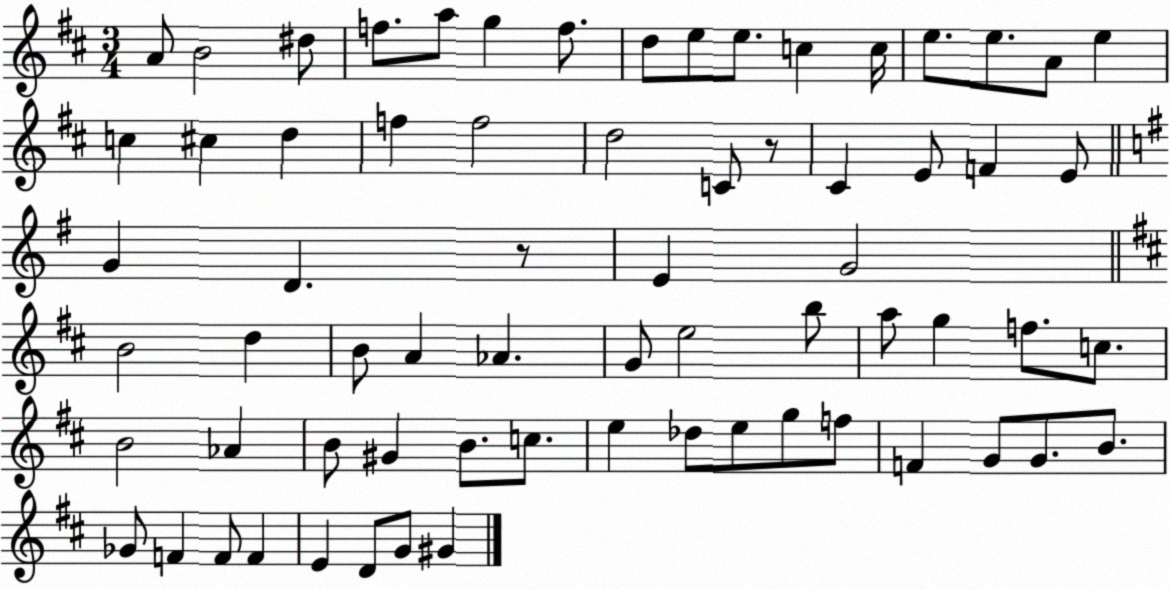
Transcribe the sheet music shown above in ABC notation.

X:1
T:
M:3/4
L:1/8
K:D
A B4 ^d | =f3/2 a g2 =f3/2 | d e e3/2 =c2 =c/2 | e3/2 e3/2 A e2 |
=c2 ^c2 d2 | =f2 =f4 | d4 =C z | C2 E =F2 E ||
K:G
G2 D3 z | E2 G4 ||
K:Bm
B4 d2 | B A2 _A3 | G e4 b | a g2 =f3/2 =c3/2 |
B4 _A2 | B ^G2 B3/2 =c3/2 | e2 _d e g =f | =F2 G G3/2 B3/2 |
_G =F2 =F =F2 | E2 D G ^G2 |]